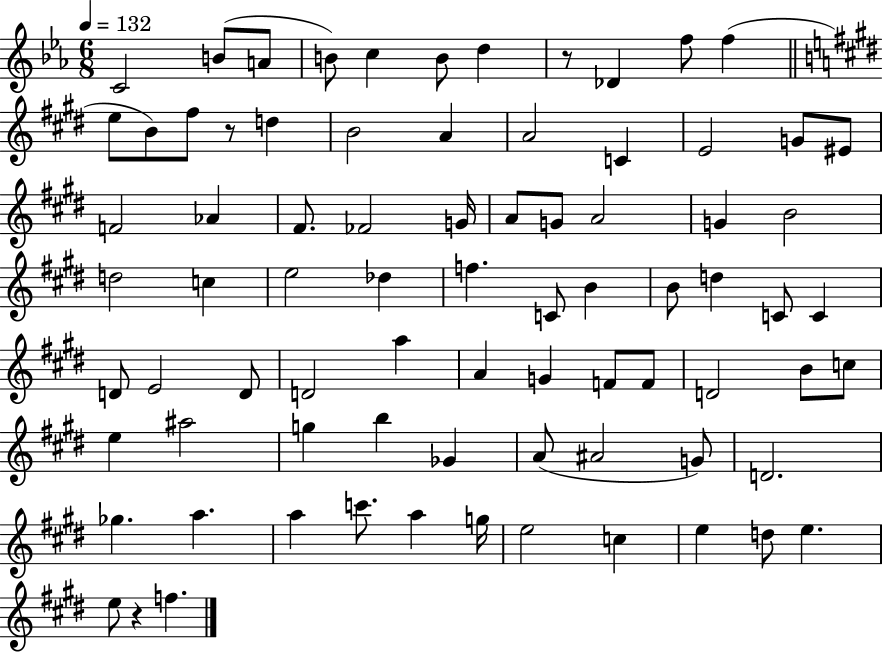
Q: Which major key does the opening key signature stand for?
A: Eb major